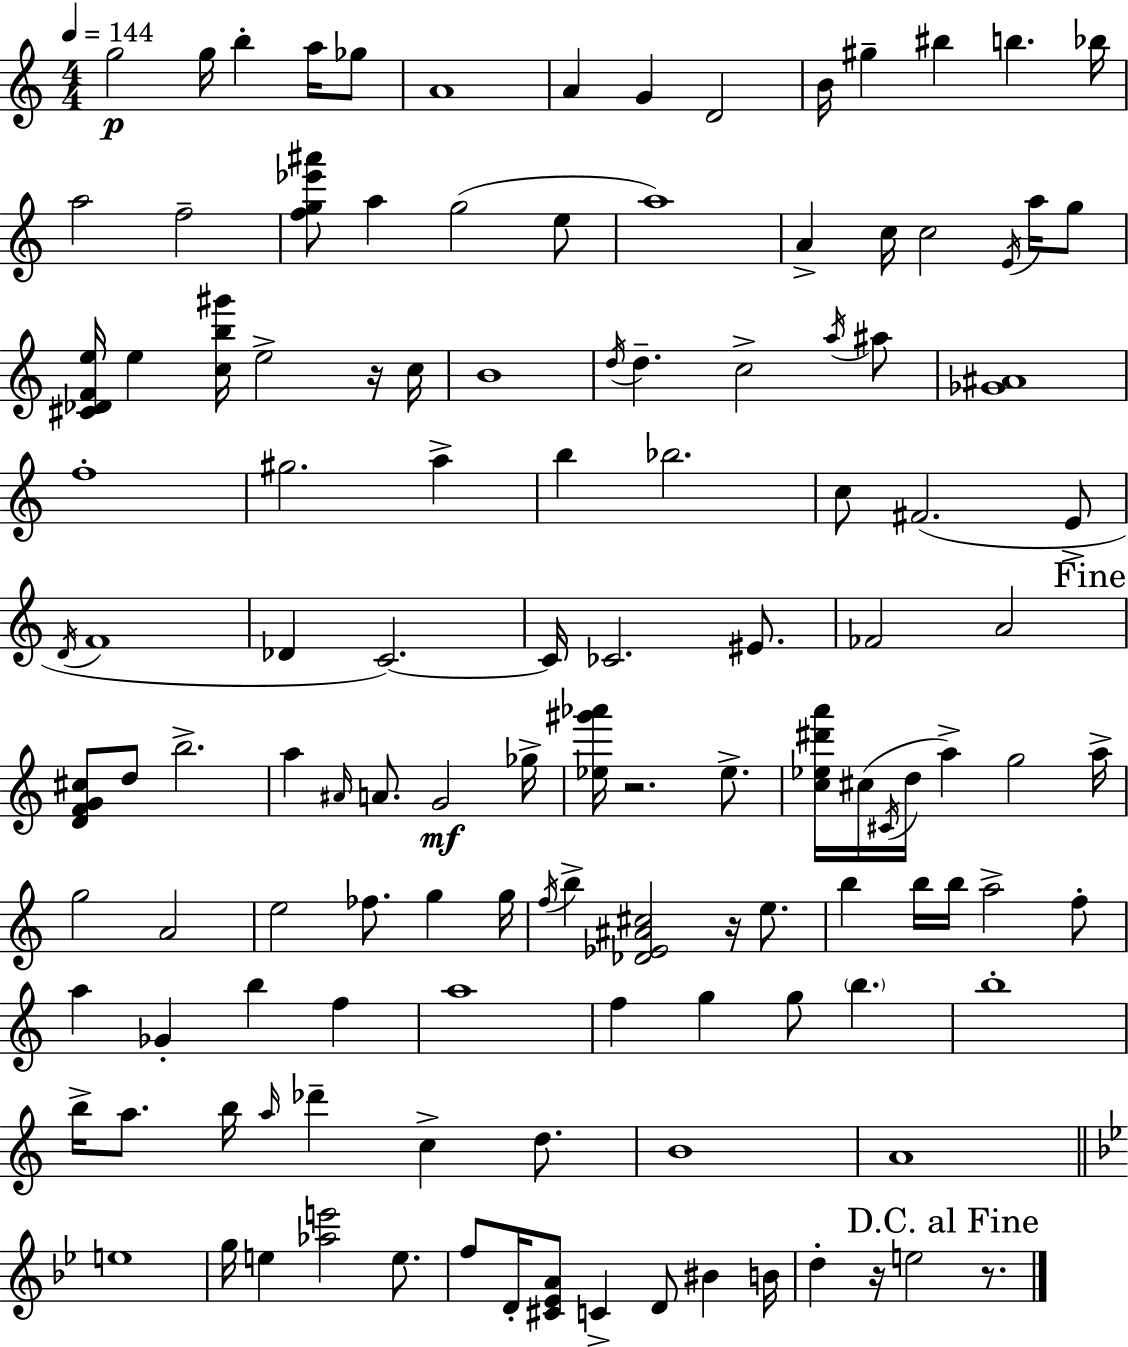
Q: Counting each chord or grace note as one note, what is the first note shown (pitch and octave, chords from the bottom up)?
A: G5